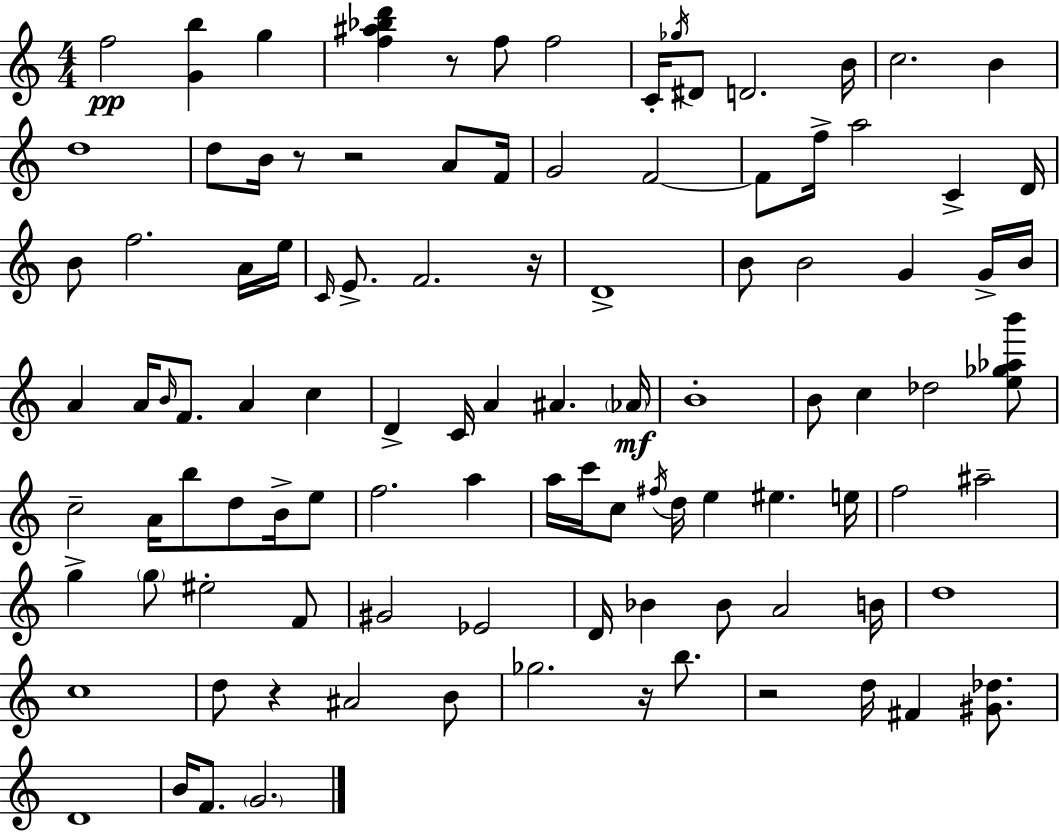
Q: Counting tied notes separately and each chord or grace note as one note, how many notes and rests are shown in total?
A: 104